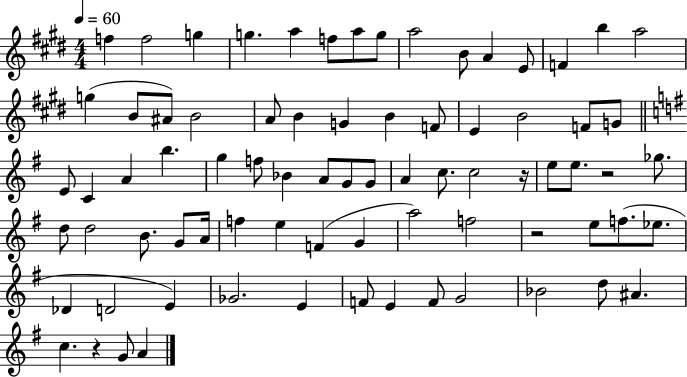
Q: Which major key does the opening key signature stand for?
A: E major